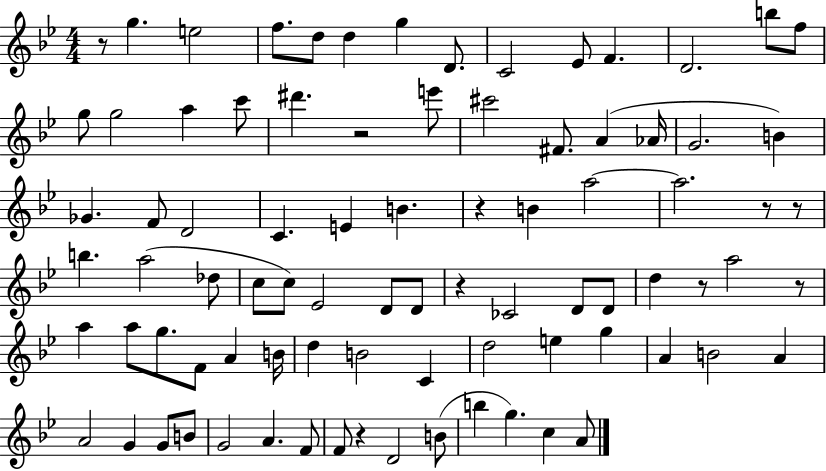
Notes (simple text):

R/e G5/q. E5/h F5/e. D5/e D5/q G5/q D4/e. C4/h Eb4/e F4/q. D4/h. B5/e F5/e G5/e G5/h A5/q C6/e D#6/q. R/h E6/e C#6/h F#4/e. A4/q Ab4/s G4/h. B4/q Gb4/q. F4/e D4/h C4/q. E4/q B4/q. R/q B4/q A5/h A5/h. R/e R/e B5/q. A5/h Db5/e C5/e C5/e Eb4/h D4/e D4/e R/q Cb4/h D4/e D4/e D5/q R/e A5/h R/e A5/q A5/e G5/e. F4/e A4/q B4/s D5/q B4/h C4/q D5/h E5/q G5/q A4/q B4/h A4/q A4/h G4/q G4/e B4/e G4/h A4/q. F4/e F4/e R/q D4/h B4/e B5/q G5/q. C5/q A4/e